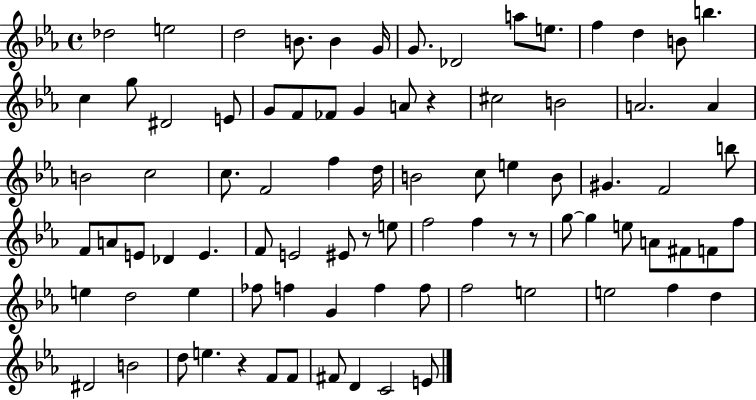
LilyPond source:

{
  \clef treble
  \time 4/4
  \defaultTimeSignature
  \key ees \major
  des''2 e''2 | d''2 b'8. b'4 g'16 | g'8. des'2 a''8 e''8. | f''4 d''4 b'8 b''4. | \break c''4 g''8 dis'2 e'8 | g'8 f'8 fes'8 g'4 a'8 r4 | cis''2 b'2 | a'2. a'4 | \break b'2 c''2 | c''8. f'2 f''4 d''16 | b'2 c''8 e''4 b'8 | gis'4. f'2 b''8 | \break f'8 a'8 e'8 des'4 e'4. | f'8 e'2 eis'8 r8 e''8 | f''2 f''4 r8 r8 | g''8~ g''4 e''8 a'8 fis'8 f'8 f''8 | \break e''4 d''2 e''4 | fes''8 f''4 g'4 f''4 f''8 | f''2 e''2 | e''2 f''4 d''4 | \break dis'2 b'2 | d''8 e''4. r4 f'8 f'8 | fis'8 d'4 c'2 e'8 | \bar "|."
}